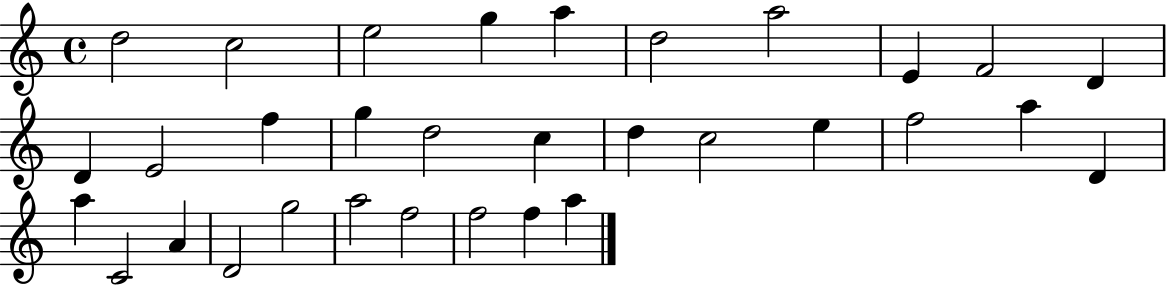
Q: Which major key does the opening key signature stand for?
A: C major